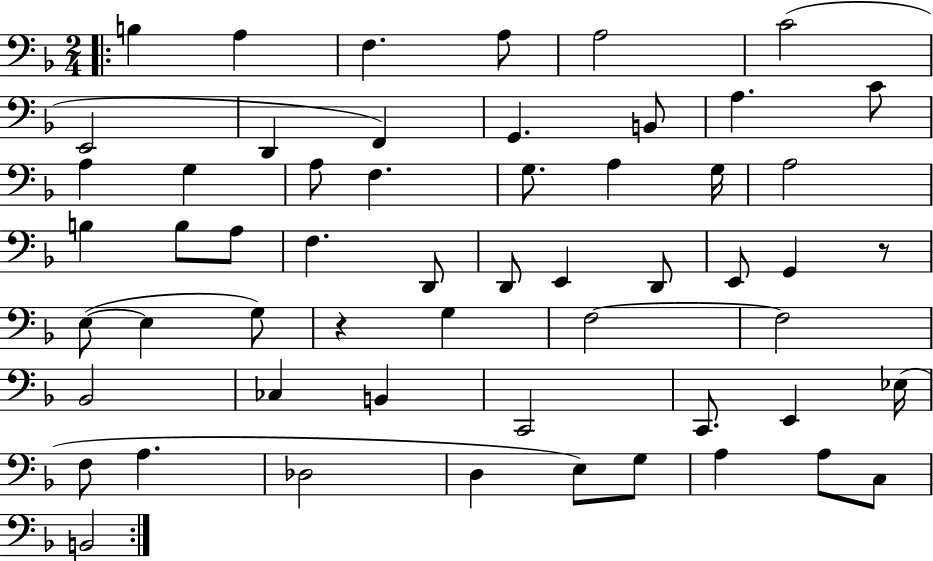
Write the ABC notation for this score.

X:1
T:
M:2/4
L:1/8
K:F clef=bass
|: =B,2 A,2 | F,3 A, | A,4 | (C4 |
E,,4 | D,,2 F,,2) | G,,3 =B,, | A,3 C |
A,2 G,2 | A, F,3 | G,3/2 A,2 G,/2 | A,4 |
=B,2 =B, A, | F,3 D,, | D,, E,,2 D,, | E,, G,,2 z |
(E,- E,2 G,) | z2 G,2 | F,4- | F,4 |
B,,4 | _C,2 =B,,2 | C,,4 | C,,3/2 E,,2 (_E,/2 |
F, A,3 | _D,4 | D,2 E,) G, | A,2 A, C, |
=B,,4 :|